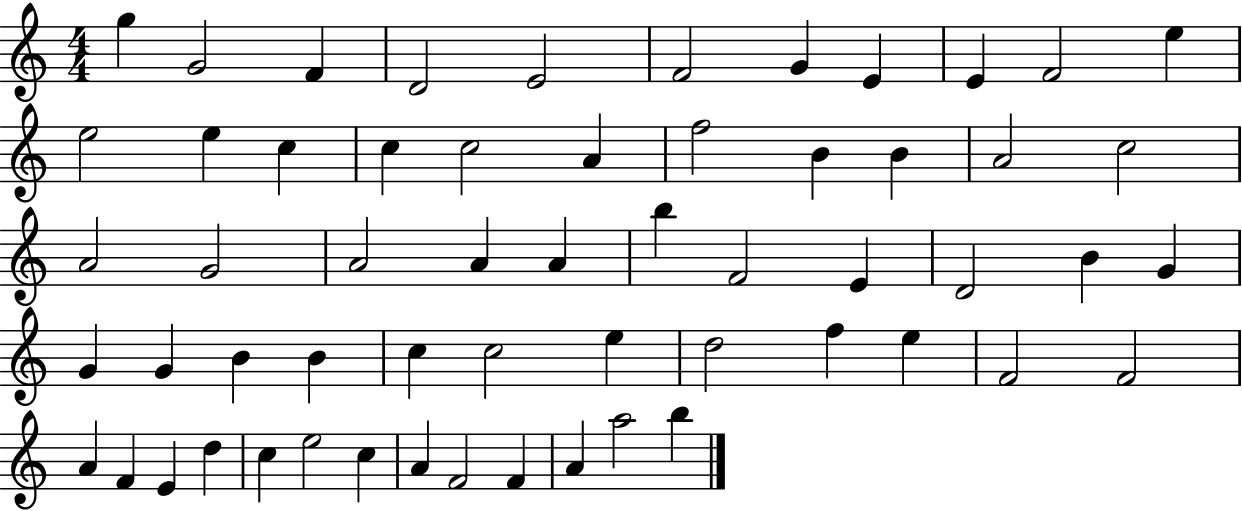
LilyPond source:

{
  \clef treble
  \numericTimeSignature
  \time 4/4
  \key c \major
  g''4 g'2 f'4 | d'2 e'2 | f'2 g'4 e'4 | e'4 f'2 e''4 | \break e''2 e''4 c''4 | c''4 c''2 a'4 | f''2 b'4 b'4 | a'2 c''2 | \break a'2 g'2 | a'2 a'4 a'4 | b''4 f'2 e'4 | d'2 b'4 g'4 | \break g'4 g'4 b'4 b'4 | c''4 c''2 e''4 | d''2 f''4 e''4 | f'2 f'2 | \break a'4 f'4 e'4 d''4 | c''4 e''2 c''4 | a'4 f'2 f'4 | a'4 a''2 b''4 | \break \bar "|."
}